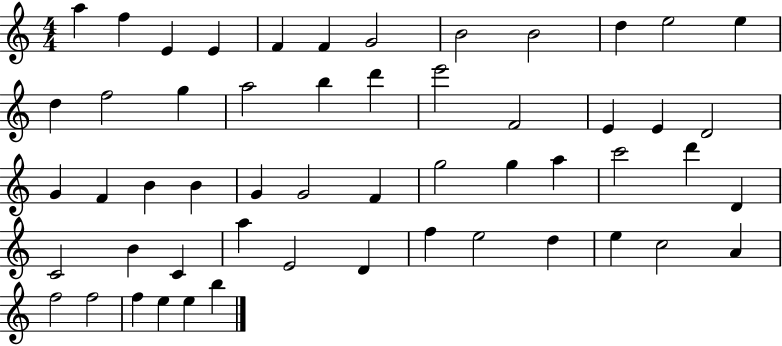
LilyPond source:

{
  \clef treble
  \numericTimeSignature
  \time 4/4
  \key c \major
  a''4 f''4 e'4 e'4 | f'4 f'4 g'2 | b'2 b'2 | d''4 e''2 e''4 | \break d''4 f''2 g''4 | a''2 b''4 d'''4 | e'''2 f'2 | e'4 e'4 d'2 | \break g'4 f'4 b'4 b'4 | g'4 g'2 f'4 | g''2 g''4 a''4 | c'''2 d'''4 d'4 | \break c'2 b'4 c'4 | a''4 e'2 d'4 | f''4 e''2 d''4 | e''4 c''2 a'4 | \break f''2 f''2 | f''4 e''4 e''4 b''4 | \bar "|."
}